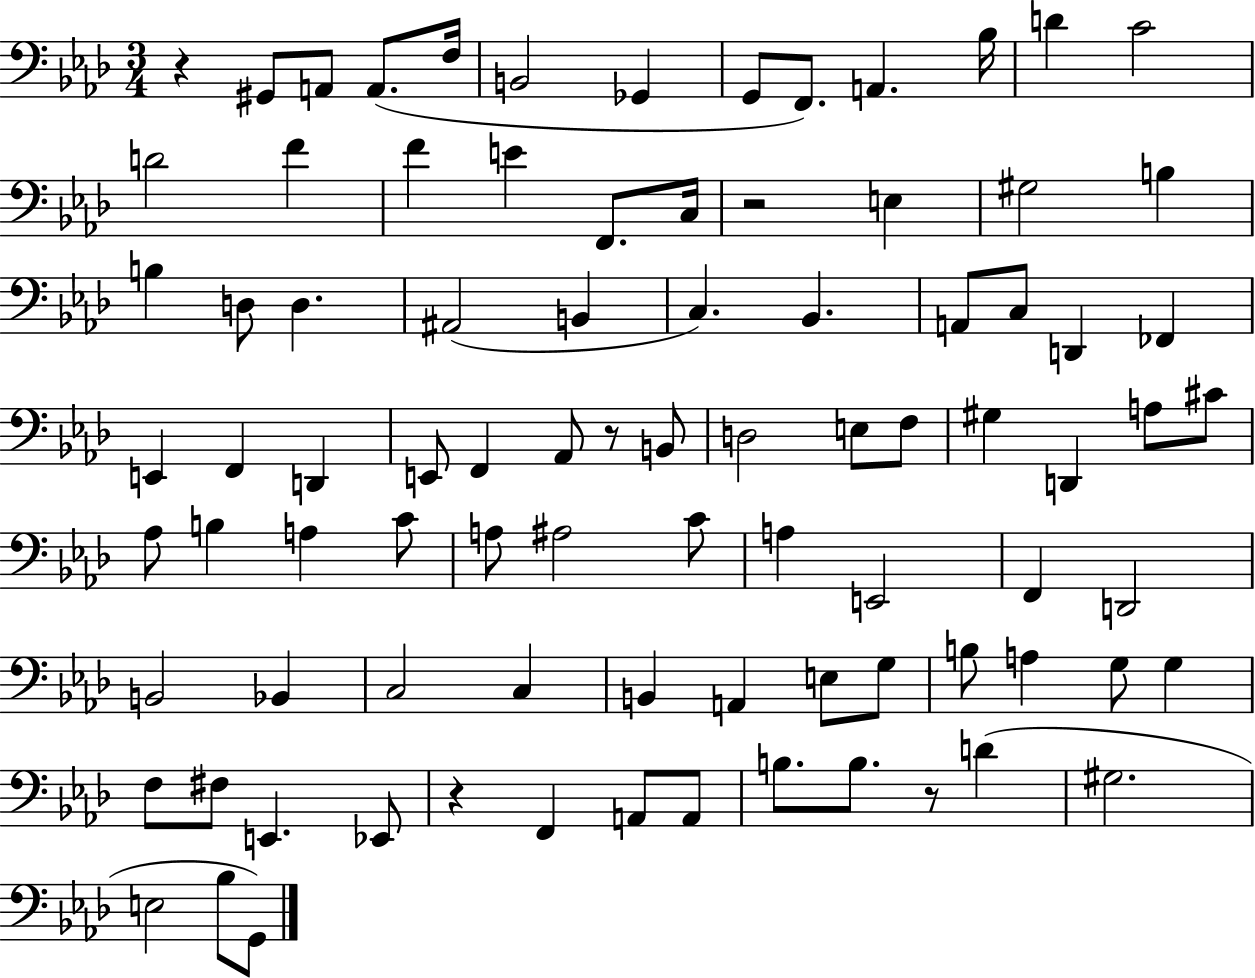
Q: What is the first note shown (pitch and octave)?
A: G#2